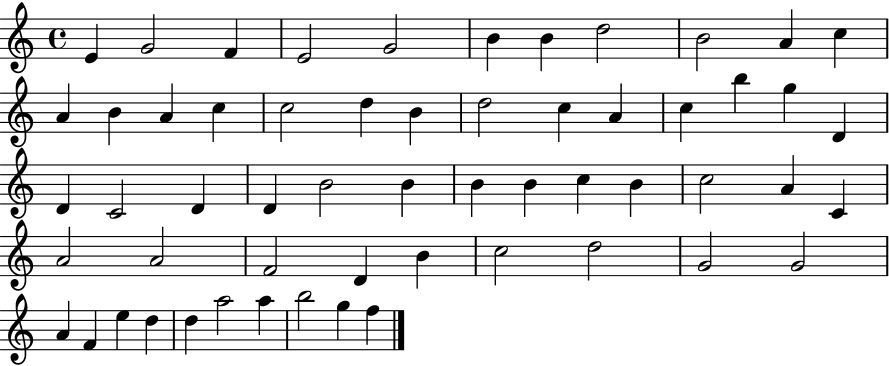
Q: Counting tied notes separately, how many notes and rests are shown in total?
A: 57